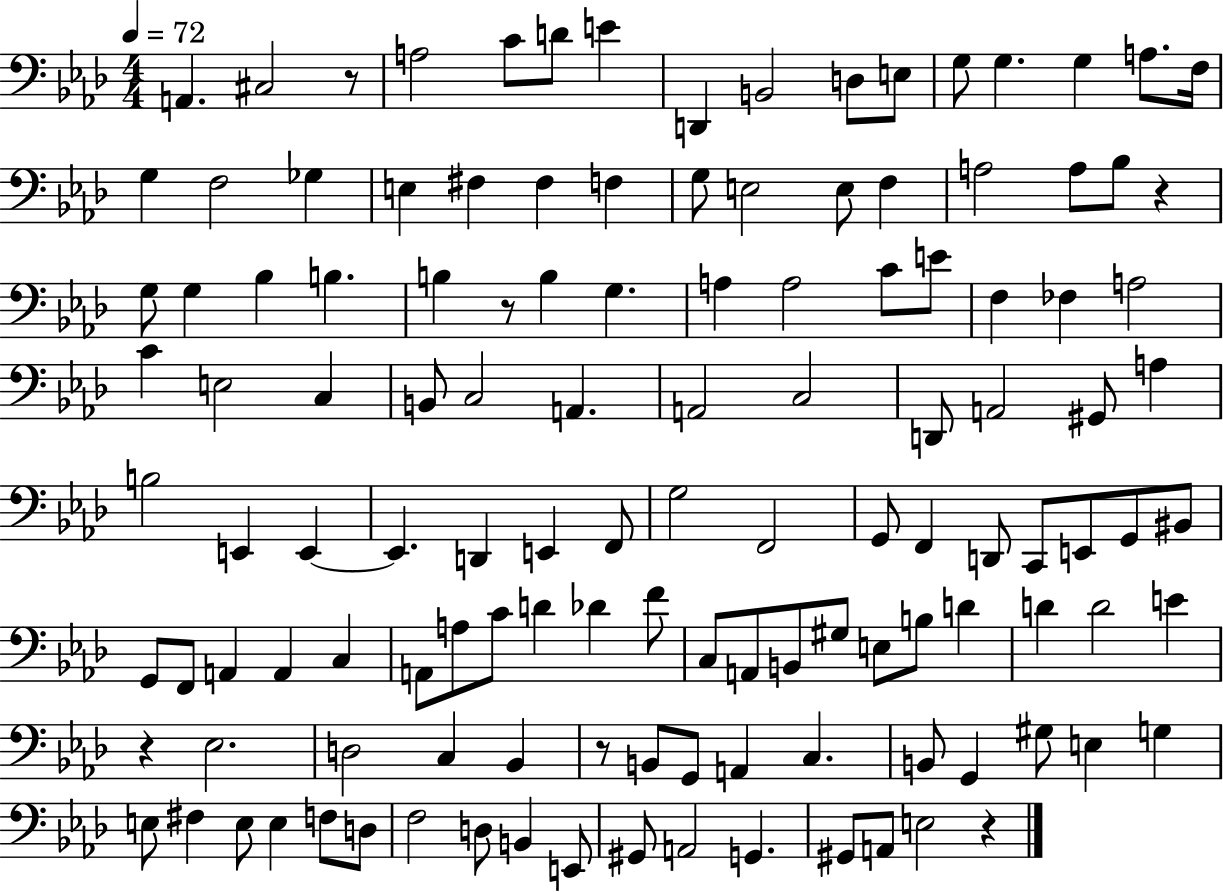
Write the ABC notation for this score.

X:1
T:
M:4/4
L:1/8
Q:1/4=72
K:Ab clef=bass
=A,,3 ^C,4 z | =A,4 C =D =E2 | =D,,2 =B,,4 =D, =E, | G, G,3 G,2 =A,3/2 F,/2 |
G,2 F,4 _G,2 | =E,2 ^F,2 ^F,2 =F,2 | G, =E,4 =E, F,2 | =A,4 =A, B, z2 |
G, G,2 B,2 =B,3 | =B,2 z =B,2 G,3 | =A,2 =A,4 C =E | F,2 _F,2 =A,4 |
C2 =E,4 C,2 | =B,, C,4 =A,,3 | =A,,4 C,4 | =D,, =A,,4 ^G,, =A,2 |
=B,4 =E,,2 =E,,2- | =E,,3 =D,,2 =E,,2 F,, | G,4 F,,4 | G,, F,,2 =D,, C,, =E,, G,, ^B,, |
G,, F,, =A,,2 =A,,2 C,2 | =A,, =A, C =D2 _D2 F | C, =A,, =B,, ^G, =E, =B, =D2 | =D2 =D4 =E2 |
z2 E,6 | =D,4 C,2 B,,2 | z =B,, G,, =A,,2 C,3 | =B,, G,,2 ^G, =E,2 =G,2 |
=E, ^F,2 =E, =E,2 =F, =D, | F,4 =D, =B,,2 =E,, | ^G,, =A,,4 =G,,3 | ^G,, =A,, =E,4 z2 |]